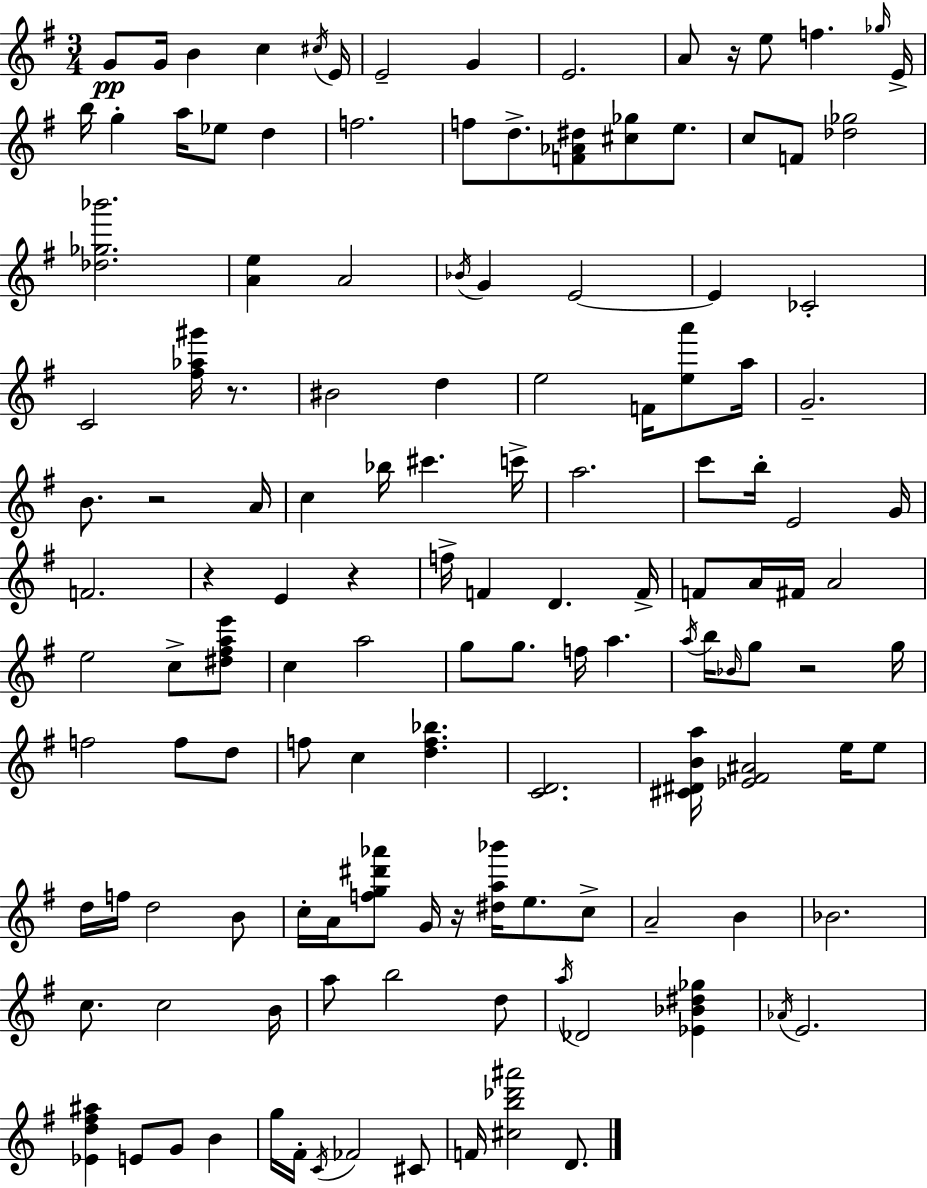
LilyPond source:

{
  \clef treble
  \numericTimeSignature
  \time 3/4
  \key e \minor
  g'8\pp g'16 b'4 c''4 \acciaccatura { cis''16 } e'16 | e'2-- g'4 | e'2. | a'8 r16 e''8 f''4. \grace { ges''16 } e'16-> | \break b''16 g''4-. a''16 ees''8 d''4 | f''2. | f''8 d''8.-> <f' aes' dis''>8 <cis'' ges''>8 e''8. | c''8 f'8 <des'' ges''>2 | \break <des'' ges'' bes'''>2. | <a' e''>4 a'2 | \acciaccatura { bes'16 } g'4 e'2~ | e'4 ces'2-. | \break c'2 <fis'' aes'' gis'''>16 r8. | bis'2 d''4 | e''2 f'16 <e'' a'''>8 a''16 | g'2.-- | \break b'8. r2 a'16 | c''4 bes''16 cis'''4. c'''16-> | a''2. | c'''8 b''16-. e'2 g'16 | \break f'2. | r4 e'4 r4 | f''16-> f'4 d'4. f'16-> | f'8 a'16 fis'16 a'2 | \break e''2 c''8-> <dis'' fis'' a'' e'''>8 | c''4 a''2 | g''8 g''8. f''16 a''4. | \acciaccatura { a''16 } b''16 \grace { bes'16 } g''8 r2 g''16 | \break f''2 f''8 d''8 | f''8 c''4 <d'' f'' bes''>4. | <c' d'>2. | <cis' dis' b' a''>16 <ees' fis' ais'>2 e''16 e''8 | \break d''16 f''16 d''2 b'8 | c''16-. a'16 <f'' g'' dis''' aes'''>8 g'16 r16 <dis'' a'' bes'''>16 e''8. c''8-> | a'2-- b'4 | bes'2. | \break c''8. c''2 b'16 | a''8 b''2 d''8 | \acciaccatura { a''16 } des'2 <ees' bes' dis'' ges''>4 | \acciaccatura { aes'16 } e'2. | \break <ees' d'' fis'' ais''>4 e'8 g'8 b'4 | g''16 fis'16-. \acciaccatura { c'16 } fes'2 cis'8 | f'16 <cis'' b'' des''' ais'''>2 d'8. | \bar "|."
}